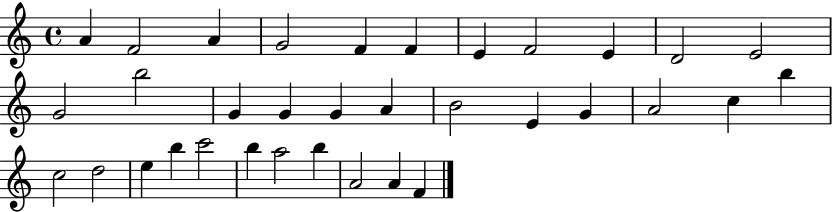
X:1
T:
M:C
L:1/8
K:C
A2 F4 A2 | G4 F2 F2 | E2 F4 E2 | D4 E4 |
G4 b4 | G2 G2 G2 A2 | B4 E2 G2 | A4 c2 b2 |
c4 d4 | e2 b2 c'4 | b2 a4 b2 | A4 A2 F2 |]